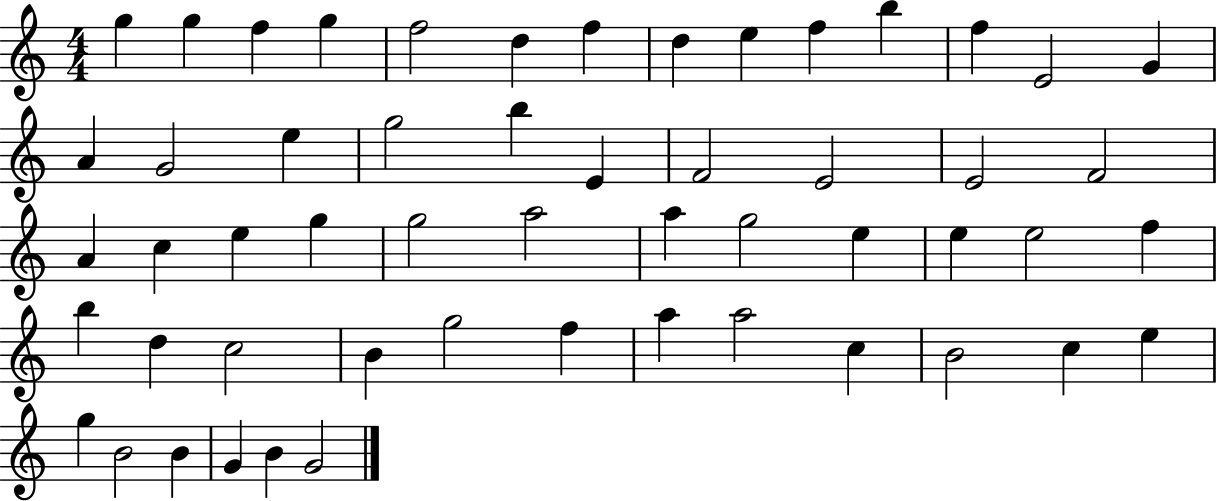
G5/q G5/q F5/q G5/q F5/h D5/q F5/q D5/q E5/q F5/q B5/q F5/q E4/h G4/q A4/q G4/h E5/q G5/h B5/q E4/q F4/h E4/h E4/h F4/h A4/q C5/q E5/q G5/q G5/h A5/h A5/q G5/h E5/q E5/q E5/h F5/q B5/q D5/q C5/h B4/q G5/h F5/q A5/q A5/h C5/q B4/h C5/q E5/q G5/q B4/h B4/q G4/q B4/q G4/h